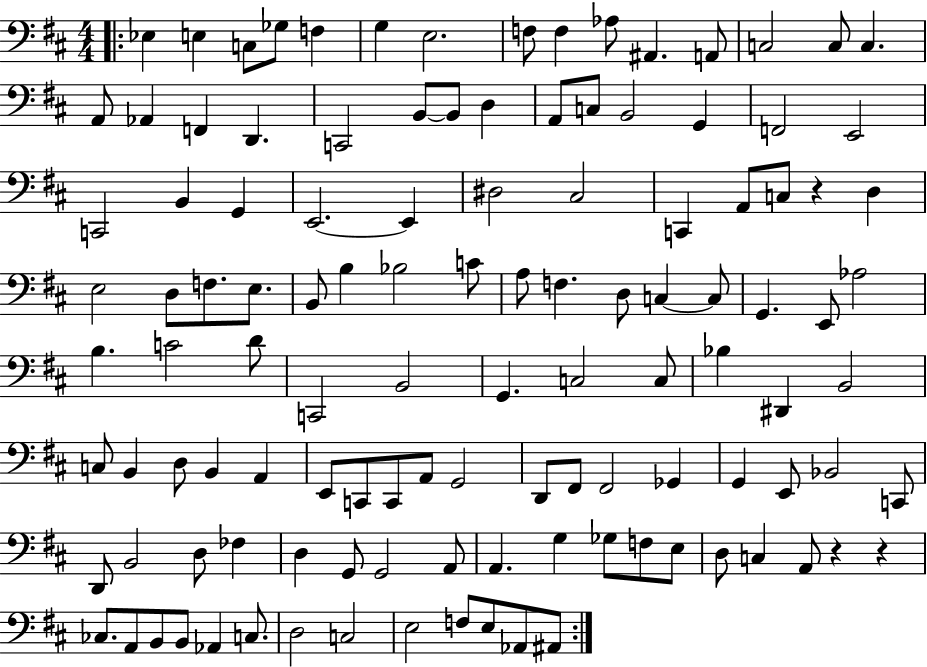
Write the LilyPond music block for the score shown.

{
  \clef bass
  \numericTimeSignature
  \time 4/4
  \key d \major
  \repeat volta 2 { \bar ".|:" ees4 e4 c8 ges8 f4 | g4 e2. | f8 f4 aes8 ais,4. a,8 | c2 c8 c4. | \break a,8 aes,4 f,4 d,4. | c,2 b,8~ b,8 d4 | a,8 c8 b,2 g,4 | f,2 e,2 | \break c,2 b,4 g,4 | e,2.~ e,4 | dis2 cis2 | c,4 a,8 c8 r4 d4 | \break e2 d8 f8. e8. | b,8 b4 bes2 c'8 | a8 f4. d8 c4~ c8 | g,4. e,8 aes2 | \break b4. c'2 d'8 | c,2 b,2 | g,4. c2 c8 | bes4 dis,4 b,2 | \break c8 b,4 d8 b,4 a,4 | e,8 c,8 c,8 a,8 g,2 | d,8 fis,8 fis,2 ges,4 | g,4 e,8 bes,2 c,8 | \break d,8 b,2 d8 fes4 | d4 g,8 g,2 a,8 | a,4. g4 ges8 f8 e8 | d8 c4 a,8 r4 r4 | \break ces8. a,8 b,8 b,8 aes,4 c8. | d2 c2 | e2 f8 e8 aes,8 ais,8 | }
}